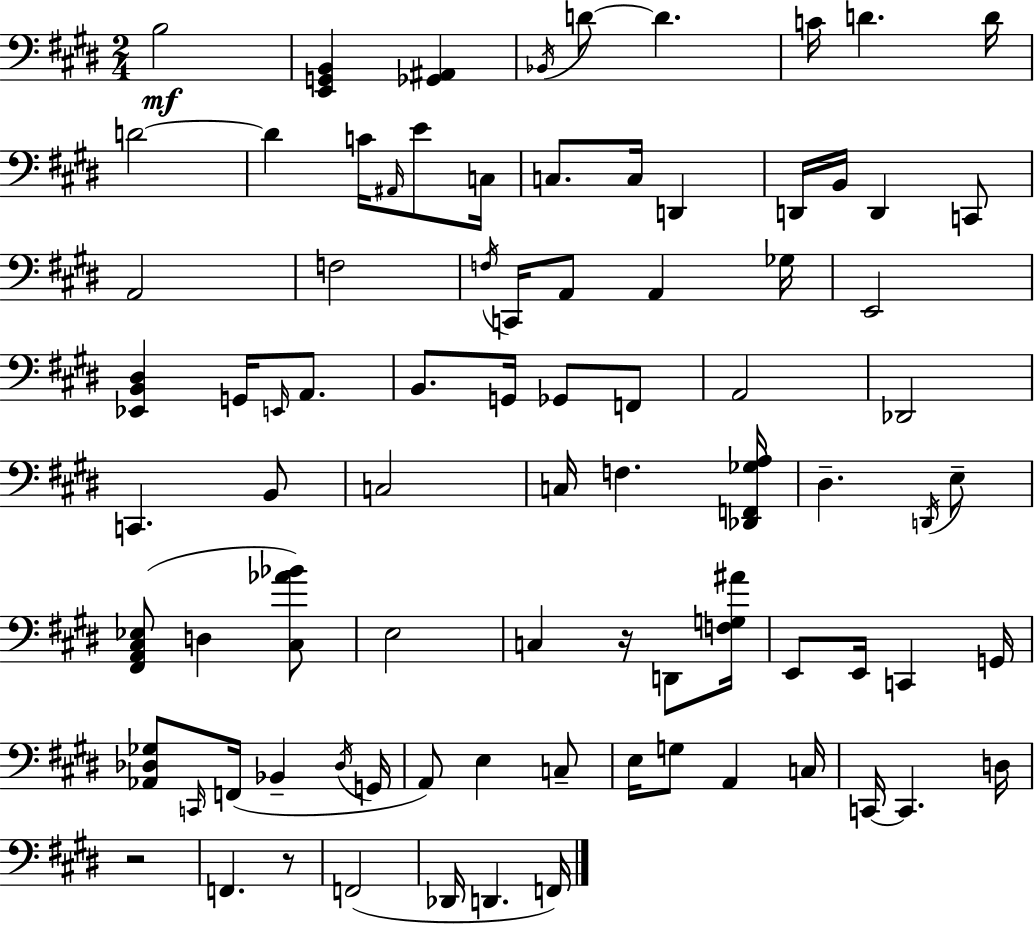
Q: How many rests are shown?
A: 3